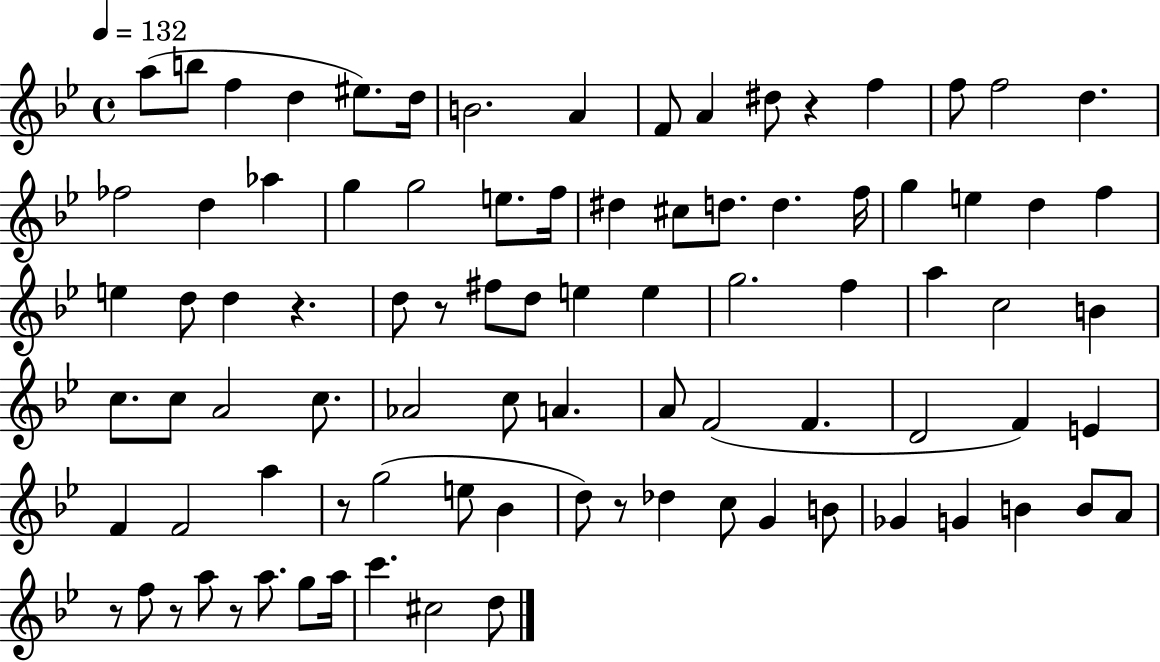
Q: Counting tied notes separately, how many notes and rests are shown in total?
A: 89